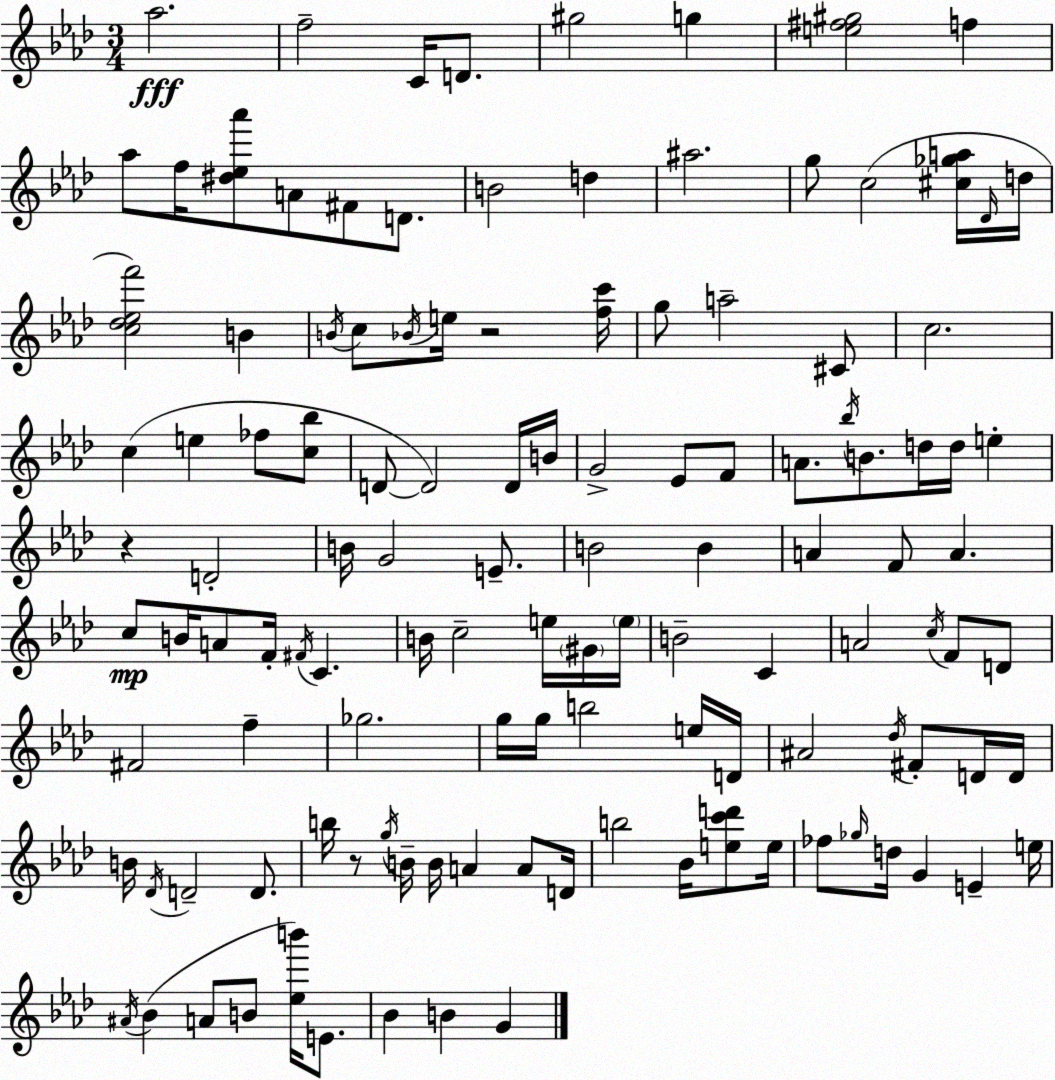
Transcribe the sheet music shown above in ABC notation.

X:1
T:
M:3/4
L:1/8
K:Fm
!fff!a6 | !tenuto!f4 C/2 =D3/2 | ^g4 =g2 | [=e^f^g]4 =f2 |
a f/2 [^dea'] =A ^F =D3/2 | =B4 =d2 | ^a6 | g (c4 [^c_g=a]/2 {D/2} =d/2 |
[cdef']4) =B2 | {/=B/2} c {/_B/2} =e/2 z4 [fc']/2 | g !tenuto!=a4 ^C | c6 |
(c2 =e2 _f [cb] | =D- =D4) =D/2 =B/2 | !accent!G4 E F | =A3/2 {/b/2} =B3/2 =d/2 =d/2 .=e2 |
z2 .=D4 | =B/2 G4 !tenuto!=E3/2 | =B4 =B2 | =A2 F =A3 |
!mp!c =B/2 =A .F/2 {/^F/2} C3 | =B/2 !tenuto!c4 =e/2 ^G/2 =e/2 | !tenuto!=B4 C2 | =A4 {/c/2} F =D |
^F4 !tenuto!=f2 | _g6 | g/2 g/2 =b4 =e/2 =D/2 | ^A4 {/d/2} .^F =D/2 =D/2 |
=B/2 {/D/2} !tenuto!=D4 =D3/2 | =b/2 z {/g/2} !tenuto!=B/2 =B/2 =A2 =A =D/2 | =b4 _B/2 [=ec'=d'] =e/2 | _f {_g/2} =d/2 =G2 !tenuto!=E2 =e/2 |
{/^A/2} (B2 =A =B [e=b']/2) =E3/2 | B2 =B2 G2 |]